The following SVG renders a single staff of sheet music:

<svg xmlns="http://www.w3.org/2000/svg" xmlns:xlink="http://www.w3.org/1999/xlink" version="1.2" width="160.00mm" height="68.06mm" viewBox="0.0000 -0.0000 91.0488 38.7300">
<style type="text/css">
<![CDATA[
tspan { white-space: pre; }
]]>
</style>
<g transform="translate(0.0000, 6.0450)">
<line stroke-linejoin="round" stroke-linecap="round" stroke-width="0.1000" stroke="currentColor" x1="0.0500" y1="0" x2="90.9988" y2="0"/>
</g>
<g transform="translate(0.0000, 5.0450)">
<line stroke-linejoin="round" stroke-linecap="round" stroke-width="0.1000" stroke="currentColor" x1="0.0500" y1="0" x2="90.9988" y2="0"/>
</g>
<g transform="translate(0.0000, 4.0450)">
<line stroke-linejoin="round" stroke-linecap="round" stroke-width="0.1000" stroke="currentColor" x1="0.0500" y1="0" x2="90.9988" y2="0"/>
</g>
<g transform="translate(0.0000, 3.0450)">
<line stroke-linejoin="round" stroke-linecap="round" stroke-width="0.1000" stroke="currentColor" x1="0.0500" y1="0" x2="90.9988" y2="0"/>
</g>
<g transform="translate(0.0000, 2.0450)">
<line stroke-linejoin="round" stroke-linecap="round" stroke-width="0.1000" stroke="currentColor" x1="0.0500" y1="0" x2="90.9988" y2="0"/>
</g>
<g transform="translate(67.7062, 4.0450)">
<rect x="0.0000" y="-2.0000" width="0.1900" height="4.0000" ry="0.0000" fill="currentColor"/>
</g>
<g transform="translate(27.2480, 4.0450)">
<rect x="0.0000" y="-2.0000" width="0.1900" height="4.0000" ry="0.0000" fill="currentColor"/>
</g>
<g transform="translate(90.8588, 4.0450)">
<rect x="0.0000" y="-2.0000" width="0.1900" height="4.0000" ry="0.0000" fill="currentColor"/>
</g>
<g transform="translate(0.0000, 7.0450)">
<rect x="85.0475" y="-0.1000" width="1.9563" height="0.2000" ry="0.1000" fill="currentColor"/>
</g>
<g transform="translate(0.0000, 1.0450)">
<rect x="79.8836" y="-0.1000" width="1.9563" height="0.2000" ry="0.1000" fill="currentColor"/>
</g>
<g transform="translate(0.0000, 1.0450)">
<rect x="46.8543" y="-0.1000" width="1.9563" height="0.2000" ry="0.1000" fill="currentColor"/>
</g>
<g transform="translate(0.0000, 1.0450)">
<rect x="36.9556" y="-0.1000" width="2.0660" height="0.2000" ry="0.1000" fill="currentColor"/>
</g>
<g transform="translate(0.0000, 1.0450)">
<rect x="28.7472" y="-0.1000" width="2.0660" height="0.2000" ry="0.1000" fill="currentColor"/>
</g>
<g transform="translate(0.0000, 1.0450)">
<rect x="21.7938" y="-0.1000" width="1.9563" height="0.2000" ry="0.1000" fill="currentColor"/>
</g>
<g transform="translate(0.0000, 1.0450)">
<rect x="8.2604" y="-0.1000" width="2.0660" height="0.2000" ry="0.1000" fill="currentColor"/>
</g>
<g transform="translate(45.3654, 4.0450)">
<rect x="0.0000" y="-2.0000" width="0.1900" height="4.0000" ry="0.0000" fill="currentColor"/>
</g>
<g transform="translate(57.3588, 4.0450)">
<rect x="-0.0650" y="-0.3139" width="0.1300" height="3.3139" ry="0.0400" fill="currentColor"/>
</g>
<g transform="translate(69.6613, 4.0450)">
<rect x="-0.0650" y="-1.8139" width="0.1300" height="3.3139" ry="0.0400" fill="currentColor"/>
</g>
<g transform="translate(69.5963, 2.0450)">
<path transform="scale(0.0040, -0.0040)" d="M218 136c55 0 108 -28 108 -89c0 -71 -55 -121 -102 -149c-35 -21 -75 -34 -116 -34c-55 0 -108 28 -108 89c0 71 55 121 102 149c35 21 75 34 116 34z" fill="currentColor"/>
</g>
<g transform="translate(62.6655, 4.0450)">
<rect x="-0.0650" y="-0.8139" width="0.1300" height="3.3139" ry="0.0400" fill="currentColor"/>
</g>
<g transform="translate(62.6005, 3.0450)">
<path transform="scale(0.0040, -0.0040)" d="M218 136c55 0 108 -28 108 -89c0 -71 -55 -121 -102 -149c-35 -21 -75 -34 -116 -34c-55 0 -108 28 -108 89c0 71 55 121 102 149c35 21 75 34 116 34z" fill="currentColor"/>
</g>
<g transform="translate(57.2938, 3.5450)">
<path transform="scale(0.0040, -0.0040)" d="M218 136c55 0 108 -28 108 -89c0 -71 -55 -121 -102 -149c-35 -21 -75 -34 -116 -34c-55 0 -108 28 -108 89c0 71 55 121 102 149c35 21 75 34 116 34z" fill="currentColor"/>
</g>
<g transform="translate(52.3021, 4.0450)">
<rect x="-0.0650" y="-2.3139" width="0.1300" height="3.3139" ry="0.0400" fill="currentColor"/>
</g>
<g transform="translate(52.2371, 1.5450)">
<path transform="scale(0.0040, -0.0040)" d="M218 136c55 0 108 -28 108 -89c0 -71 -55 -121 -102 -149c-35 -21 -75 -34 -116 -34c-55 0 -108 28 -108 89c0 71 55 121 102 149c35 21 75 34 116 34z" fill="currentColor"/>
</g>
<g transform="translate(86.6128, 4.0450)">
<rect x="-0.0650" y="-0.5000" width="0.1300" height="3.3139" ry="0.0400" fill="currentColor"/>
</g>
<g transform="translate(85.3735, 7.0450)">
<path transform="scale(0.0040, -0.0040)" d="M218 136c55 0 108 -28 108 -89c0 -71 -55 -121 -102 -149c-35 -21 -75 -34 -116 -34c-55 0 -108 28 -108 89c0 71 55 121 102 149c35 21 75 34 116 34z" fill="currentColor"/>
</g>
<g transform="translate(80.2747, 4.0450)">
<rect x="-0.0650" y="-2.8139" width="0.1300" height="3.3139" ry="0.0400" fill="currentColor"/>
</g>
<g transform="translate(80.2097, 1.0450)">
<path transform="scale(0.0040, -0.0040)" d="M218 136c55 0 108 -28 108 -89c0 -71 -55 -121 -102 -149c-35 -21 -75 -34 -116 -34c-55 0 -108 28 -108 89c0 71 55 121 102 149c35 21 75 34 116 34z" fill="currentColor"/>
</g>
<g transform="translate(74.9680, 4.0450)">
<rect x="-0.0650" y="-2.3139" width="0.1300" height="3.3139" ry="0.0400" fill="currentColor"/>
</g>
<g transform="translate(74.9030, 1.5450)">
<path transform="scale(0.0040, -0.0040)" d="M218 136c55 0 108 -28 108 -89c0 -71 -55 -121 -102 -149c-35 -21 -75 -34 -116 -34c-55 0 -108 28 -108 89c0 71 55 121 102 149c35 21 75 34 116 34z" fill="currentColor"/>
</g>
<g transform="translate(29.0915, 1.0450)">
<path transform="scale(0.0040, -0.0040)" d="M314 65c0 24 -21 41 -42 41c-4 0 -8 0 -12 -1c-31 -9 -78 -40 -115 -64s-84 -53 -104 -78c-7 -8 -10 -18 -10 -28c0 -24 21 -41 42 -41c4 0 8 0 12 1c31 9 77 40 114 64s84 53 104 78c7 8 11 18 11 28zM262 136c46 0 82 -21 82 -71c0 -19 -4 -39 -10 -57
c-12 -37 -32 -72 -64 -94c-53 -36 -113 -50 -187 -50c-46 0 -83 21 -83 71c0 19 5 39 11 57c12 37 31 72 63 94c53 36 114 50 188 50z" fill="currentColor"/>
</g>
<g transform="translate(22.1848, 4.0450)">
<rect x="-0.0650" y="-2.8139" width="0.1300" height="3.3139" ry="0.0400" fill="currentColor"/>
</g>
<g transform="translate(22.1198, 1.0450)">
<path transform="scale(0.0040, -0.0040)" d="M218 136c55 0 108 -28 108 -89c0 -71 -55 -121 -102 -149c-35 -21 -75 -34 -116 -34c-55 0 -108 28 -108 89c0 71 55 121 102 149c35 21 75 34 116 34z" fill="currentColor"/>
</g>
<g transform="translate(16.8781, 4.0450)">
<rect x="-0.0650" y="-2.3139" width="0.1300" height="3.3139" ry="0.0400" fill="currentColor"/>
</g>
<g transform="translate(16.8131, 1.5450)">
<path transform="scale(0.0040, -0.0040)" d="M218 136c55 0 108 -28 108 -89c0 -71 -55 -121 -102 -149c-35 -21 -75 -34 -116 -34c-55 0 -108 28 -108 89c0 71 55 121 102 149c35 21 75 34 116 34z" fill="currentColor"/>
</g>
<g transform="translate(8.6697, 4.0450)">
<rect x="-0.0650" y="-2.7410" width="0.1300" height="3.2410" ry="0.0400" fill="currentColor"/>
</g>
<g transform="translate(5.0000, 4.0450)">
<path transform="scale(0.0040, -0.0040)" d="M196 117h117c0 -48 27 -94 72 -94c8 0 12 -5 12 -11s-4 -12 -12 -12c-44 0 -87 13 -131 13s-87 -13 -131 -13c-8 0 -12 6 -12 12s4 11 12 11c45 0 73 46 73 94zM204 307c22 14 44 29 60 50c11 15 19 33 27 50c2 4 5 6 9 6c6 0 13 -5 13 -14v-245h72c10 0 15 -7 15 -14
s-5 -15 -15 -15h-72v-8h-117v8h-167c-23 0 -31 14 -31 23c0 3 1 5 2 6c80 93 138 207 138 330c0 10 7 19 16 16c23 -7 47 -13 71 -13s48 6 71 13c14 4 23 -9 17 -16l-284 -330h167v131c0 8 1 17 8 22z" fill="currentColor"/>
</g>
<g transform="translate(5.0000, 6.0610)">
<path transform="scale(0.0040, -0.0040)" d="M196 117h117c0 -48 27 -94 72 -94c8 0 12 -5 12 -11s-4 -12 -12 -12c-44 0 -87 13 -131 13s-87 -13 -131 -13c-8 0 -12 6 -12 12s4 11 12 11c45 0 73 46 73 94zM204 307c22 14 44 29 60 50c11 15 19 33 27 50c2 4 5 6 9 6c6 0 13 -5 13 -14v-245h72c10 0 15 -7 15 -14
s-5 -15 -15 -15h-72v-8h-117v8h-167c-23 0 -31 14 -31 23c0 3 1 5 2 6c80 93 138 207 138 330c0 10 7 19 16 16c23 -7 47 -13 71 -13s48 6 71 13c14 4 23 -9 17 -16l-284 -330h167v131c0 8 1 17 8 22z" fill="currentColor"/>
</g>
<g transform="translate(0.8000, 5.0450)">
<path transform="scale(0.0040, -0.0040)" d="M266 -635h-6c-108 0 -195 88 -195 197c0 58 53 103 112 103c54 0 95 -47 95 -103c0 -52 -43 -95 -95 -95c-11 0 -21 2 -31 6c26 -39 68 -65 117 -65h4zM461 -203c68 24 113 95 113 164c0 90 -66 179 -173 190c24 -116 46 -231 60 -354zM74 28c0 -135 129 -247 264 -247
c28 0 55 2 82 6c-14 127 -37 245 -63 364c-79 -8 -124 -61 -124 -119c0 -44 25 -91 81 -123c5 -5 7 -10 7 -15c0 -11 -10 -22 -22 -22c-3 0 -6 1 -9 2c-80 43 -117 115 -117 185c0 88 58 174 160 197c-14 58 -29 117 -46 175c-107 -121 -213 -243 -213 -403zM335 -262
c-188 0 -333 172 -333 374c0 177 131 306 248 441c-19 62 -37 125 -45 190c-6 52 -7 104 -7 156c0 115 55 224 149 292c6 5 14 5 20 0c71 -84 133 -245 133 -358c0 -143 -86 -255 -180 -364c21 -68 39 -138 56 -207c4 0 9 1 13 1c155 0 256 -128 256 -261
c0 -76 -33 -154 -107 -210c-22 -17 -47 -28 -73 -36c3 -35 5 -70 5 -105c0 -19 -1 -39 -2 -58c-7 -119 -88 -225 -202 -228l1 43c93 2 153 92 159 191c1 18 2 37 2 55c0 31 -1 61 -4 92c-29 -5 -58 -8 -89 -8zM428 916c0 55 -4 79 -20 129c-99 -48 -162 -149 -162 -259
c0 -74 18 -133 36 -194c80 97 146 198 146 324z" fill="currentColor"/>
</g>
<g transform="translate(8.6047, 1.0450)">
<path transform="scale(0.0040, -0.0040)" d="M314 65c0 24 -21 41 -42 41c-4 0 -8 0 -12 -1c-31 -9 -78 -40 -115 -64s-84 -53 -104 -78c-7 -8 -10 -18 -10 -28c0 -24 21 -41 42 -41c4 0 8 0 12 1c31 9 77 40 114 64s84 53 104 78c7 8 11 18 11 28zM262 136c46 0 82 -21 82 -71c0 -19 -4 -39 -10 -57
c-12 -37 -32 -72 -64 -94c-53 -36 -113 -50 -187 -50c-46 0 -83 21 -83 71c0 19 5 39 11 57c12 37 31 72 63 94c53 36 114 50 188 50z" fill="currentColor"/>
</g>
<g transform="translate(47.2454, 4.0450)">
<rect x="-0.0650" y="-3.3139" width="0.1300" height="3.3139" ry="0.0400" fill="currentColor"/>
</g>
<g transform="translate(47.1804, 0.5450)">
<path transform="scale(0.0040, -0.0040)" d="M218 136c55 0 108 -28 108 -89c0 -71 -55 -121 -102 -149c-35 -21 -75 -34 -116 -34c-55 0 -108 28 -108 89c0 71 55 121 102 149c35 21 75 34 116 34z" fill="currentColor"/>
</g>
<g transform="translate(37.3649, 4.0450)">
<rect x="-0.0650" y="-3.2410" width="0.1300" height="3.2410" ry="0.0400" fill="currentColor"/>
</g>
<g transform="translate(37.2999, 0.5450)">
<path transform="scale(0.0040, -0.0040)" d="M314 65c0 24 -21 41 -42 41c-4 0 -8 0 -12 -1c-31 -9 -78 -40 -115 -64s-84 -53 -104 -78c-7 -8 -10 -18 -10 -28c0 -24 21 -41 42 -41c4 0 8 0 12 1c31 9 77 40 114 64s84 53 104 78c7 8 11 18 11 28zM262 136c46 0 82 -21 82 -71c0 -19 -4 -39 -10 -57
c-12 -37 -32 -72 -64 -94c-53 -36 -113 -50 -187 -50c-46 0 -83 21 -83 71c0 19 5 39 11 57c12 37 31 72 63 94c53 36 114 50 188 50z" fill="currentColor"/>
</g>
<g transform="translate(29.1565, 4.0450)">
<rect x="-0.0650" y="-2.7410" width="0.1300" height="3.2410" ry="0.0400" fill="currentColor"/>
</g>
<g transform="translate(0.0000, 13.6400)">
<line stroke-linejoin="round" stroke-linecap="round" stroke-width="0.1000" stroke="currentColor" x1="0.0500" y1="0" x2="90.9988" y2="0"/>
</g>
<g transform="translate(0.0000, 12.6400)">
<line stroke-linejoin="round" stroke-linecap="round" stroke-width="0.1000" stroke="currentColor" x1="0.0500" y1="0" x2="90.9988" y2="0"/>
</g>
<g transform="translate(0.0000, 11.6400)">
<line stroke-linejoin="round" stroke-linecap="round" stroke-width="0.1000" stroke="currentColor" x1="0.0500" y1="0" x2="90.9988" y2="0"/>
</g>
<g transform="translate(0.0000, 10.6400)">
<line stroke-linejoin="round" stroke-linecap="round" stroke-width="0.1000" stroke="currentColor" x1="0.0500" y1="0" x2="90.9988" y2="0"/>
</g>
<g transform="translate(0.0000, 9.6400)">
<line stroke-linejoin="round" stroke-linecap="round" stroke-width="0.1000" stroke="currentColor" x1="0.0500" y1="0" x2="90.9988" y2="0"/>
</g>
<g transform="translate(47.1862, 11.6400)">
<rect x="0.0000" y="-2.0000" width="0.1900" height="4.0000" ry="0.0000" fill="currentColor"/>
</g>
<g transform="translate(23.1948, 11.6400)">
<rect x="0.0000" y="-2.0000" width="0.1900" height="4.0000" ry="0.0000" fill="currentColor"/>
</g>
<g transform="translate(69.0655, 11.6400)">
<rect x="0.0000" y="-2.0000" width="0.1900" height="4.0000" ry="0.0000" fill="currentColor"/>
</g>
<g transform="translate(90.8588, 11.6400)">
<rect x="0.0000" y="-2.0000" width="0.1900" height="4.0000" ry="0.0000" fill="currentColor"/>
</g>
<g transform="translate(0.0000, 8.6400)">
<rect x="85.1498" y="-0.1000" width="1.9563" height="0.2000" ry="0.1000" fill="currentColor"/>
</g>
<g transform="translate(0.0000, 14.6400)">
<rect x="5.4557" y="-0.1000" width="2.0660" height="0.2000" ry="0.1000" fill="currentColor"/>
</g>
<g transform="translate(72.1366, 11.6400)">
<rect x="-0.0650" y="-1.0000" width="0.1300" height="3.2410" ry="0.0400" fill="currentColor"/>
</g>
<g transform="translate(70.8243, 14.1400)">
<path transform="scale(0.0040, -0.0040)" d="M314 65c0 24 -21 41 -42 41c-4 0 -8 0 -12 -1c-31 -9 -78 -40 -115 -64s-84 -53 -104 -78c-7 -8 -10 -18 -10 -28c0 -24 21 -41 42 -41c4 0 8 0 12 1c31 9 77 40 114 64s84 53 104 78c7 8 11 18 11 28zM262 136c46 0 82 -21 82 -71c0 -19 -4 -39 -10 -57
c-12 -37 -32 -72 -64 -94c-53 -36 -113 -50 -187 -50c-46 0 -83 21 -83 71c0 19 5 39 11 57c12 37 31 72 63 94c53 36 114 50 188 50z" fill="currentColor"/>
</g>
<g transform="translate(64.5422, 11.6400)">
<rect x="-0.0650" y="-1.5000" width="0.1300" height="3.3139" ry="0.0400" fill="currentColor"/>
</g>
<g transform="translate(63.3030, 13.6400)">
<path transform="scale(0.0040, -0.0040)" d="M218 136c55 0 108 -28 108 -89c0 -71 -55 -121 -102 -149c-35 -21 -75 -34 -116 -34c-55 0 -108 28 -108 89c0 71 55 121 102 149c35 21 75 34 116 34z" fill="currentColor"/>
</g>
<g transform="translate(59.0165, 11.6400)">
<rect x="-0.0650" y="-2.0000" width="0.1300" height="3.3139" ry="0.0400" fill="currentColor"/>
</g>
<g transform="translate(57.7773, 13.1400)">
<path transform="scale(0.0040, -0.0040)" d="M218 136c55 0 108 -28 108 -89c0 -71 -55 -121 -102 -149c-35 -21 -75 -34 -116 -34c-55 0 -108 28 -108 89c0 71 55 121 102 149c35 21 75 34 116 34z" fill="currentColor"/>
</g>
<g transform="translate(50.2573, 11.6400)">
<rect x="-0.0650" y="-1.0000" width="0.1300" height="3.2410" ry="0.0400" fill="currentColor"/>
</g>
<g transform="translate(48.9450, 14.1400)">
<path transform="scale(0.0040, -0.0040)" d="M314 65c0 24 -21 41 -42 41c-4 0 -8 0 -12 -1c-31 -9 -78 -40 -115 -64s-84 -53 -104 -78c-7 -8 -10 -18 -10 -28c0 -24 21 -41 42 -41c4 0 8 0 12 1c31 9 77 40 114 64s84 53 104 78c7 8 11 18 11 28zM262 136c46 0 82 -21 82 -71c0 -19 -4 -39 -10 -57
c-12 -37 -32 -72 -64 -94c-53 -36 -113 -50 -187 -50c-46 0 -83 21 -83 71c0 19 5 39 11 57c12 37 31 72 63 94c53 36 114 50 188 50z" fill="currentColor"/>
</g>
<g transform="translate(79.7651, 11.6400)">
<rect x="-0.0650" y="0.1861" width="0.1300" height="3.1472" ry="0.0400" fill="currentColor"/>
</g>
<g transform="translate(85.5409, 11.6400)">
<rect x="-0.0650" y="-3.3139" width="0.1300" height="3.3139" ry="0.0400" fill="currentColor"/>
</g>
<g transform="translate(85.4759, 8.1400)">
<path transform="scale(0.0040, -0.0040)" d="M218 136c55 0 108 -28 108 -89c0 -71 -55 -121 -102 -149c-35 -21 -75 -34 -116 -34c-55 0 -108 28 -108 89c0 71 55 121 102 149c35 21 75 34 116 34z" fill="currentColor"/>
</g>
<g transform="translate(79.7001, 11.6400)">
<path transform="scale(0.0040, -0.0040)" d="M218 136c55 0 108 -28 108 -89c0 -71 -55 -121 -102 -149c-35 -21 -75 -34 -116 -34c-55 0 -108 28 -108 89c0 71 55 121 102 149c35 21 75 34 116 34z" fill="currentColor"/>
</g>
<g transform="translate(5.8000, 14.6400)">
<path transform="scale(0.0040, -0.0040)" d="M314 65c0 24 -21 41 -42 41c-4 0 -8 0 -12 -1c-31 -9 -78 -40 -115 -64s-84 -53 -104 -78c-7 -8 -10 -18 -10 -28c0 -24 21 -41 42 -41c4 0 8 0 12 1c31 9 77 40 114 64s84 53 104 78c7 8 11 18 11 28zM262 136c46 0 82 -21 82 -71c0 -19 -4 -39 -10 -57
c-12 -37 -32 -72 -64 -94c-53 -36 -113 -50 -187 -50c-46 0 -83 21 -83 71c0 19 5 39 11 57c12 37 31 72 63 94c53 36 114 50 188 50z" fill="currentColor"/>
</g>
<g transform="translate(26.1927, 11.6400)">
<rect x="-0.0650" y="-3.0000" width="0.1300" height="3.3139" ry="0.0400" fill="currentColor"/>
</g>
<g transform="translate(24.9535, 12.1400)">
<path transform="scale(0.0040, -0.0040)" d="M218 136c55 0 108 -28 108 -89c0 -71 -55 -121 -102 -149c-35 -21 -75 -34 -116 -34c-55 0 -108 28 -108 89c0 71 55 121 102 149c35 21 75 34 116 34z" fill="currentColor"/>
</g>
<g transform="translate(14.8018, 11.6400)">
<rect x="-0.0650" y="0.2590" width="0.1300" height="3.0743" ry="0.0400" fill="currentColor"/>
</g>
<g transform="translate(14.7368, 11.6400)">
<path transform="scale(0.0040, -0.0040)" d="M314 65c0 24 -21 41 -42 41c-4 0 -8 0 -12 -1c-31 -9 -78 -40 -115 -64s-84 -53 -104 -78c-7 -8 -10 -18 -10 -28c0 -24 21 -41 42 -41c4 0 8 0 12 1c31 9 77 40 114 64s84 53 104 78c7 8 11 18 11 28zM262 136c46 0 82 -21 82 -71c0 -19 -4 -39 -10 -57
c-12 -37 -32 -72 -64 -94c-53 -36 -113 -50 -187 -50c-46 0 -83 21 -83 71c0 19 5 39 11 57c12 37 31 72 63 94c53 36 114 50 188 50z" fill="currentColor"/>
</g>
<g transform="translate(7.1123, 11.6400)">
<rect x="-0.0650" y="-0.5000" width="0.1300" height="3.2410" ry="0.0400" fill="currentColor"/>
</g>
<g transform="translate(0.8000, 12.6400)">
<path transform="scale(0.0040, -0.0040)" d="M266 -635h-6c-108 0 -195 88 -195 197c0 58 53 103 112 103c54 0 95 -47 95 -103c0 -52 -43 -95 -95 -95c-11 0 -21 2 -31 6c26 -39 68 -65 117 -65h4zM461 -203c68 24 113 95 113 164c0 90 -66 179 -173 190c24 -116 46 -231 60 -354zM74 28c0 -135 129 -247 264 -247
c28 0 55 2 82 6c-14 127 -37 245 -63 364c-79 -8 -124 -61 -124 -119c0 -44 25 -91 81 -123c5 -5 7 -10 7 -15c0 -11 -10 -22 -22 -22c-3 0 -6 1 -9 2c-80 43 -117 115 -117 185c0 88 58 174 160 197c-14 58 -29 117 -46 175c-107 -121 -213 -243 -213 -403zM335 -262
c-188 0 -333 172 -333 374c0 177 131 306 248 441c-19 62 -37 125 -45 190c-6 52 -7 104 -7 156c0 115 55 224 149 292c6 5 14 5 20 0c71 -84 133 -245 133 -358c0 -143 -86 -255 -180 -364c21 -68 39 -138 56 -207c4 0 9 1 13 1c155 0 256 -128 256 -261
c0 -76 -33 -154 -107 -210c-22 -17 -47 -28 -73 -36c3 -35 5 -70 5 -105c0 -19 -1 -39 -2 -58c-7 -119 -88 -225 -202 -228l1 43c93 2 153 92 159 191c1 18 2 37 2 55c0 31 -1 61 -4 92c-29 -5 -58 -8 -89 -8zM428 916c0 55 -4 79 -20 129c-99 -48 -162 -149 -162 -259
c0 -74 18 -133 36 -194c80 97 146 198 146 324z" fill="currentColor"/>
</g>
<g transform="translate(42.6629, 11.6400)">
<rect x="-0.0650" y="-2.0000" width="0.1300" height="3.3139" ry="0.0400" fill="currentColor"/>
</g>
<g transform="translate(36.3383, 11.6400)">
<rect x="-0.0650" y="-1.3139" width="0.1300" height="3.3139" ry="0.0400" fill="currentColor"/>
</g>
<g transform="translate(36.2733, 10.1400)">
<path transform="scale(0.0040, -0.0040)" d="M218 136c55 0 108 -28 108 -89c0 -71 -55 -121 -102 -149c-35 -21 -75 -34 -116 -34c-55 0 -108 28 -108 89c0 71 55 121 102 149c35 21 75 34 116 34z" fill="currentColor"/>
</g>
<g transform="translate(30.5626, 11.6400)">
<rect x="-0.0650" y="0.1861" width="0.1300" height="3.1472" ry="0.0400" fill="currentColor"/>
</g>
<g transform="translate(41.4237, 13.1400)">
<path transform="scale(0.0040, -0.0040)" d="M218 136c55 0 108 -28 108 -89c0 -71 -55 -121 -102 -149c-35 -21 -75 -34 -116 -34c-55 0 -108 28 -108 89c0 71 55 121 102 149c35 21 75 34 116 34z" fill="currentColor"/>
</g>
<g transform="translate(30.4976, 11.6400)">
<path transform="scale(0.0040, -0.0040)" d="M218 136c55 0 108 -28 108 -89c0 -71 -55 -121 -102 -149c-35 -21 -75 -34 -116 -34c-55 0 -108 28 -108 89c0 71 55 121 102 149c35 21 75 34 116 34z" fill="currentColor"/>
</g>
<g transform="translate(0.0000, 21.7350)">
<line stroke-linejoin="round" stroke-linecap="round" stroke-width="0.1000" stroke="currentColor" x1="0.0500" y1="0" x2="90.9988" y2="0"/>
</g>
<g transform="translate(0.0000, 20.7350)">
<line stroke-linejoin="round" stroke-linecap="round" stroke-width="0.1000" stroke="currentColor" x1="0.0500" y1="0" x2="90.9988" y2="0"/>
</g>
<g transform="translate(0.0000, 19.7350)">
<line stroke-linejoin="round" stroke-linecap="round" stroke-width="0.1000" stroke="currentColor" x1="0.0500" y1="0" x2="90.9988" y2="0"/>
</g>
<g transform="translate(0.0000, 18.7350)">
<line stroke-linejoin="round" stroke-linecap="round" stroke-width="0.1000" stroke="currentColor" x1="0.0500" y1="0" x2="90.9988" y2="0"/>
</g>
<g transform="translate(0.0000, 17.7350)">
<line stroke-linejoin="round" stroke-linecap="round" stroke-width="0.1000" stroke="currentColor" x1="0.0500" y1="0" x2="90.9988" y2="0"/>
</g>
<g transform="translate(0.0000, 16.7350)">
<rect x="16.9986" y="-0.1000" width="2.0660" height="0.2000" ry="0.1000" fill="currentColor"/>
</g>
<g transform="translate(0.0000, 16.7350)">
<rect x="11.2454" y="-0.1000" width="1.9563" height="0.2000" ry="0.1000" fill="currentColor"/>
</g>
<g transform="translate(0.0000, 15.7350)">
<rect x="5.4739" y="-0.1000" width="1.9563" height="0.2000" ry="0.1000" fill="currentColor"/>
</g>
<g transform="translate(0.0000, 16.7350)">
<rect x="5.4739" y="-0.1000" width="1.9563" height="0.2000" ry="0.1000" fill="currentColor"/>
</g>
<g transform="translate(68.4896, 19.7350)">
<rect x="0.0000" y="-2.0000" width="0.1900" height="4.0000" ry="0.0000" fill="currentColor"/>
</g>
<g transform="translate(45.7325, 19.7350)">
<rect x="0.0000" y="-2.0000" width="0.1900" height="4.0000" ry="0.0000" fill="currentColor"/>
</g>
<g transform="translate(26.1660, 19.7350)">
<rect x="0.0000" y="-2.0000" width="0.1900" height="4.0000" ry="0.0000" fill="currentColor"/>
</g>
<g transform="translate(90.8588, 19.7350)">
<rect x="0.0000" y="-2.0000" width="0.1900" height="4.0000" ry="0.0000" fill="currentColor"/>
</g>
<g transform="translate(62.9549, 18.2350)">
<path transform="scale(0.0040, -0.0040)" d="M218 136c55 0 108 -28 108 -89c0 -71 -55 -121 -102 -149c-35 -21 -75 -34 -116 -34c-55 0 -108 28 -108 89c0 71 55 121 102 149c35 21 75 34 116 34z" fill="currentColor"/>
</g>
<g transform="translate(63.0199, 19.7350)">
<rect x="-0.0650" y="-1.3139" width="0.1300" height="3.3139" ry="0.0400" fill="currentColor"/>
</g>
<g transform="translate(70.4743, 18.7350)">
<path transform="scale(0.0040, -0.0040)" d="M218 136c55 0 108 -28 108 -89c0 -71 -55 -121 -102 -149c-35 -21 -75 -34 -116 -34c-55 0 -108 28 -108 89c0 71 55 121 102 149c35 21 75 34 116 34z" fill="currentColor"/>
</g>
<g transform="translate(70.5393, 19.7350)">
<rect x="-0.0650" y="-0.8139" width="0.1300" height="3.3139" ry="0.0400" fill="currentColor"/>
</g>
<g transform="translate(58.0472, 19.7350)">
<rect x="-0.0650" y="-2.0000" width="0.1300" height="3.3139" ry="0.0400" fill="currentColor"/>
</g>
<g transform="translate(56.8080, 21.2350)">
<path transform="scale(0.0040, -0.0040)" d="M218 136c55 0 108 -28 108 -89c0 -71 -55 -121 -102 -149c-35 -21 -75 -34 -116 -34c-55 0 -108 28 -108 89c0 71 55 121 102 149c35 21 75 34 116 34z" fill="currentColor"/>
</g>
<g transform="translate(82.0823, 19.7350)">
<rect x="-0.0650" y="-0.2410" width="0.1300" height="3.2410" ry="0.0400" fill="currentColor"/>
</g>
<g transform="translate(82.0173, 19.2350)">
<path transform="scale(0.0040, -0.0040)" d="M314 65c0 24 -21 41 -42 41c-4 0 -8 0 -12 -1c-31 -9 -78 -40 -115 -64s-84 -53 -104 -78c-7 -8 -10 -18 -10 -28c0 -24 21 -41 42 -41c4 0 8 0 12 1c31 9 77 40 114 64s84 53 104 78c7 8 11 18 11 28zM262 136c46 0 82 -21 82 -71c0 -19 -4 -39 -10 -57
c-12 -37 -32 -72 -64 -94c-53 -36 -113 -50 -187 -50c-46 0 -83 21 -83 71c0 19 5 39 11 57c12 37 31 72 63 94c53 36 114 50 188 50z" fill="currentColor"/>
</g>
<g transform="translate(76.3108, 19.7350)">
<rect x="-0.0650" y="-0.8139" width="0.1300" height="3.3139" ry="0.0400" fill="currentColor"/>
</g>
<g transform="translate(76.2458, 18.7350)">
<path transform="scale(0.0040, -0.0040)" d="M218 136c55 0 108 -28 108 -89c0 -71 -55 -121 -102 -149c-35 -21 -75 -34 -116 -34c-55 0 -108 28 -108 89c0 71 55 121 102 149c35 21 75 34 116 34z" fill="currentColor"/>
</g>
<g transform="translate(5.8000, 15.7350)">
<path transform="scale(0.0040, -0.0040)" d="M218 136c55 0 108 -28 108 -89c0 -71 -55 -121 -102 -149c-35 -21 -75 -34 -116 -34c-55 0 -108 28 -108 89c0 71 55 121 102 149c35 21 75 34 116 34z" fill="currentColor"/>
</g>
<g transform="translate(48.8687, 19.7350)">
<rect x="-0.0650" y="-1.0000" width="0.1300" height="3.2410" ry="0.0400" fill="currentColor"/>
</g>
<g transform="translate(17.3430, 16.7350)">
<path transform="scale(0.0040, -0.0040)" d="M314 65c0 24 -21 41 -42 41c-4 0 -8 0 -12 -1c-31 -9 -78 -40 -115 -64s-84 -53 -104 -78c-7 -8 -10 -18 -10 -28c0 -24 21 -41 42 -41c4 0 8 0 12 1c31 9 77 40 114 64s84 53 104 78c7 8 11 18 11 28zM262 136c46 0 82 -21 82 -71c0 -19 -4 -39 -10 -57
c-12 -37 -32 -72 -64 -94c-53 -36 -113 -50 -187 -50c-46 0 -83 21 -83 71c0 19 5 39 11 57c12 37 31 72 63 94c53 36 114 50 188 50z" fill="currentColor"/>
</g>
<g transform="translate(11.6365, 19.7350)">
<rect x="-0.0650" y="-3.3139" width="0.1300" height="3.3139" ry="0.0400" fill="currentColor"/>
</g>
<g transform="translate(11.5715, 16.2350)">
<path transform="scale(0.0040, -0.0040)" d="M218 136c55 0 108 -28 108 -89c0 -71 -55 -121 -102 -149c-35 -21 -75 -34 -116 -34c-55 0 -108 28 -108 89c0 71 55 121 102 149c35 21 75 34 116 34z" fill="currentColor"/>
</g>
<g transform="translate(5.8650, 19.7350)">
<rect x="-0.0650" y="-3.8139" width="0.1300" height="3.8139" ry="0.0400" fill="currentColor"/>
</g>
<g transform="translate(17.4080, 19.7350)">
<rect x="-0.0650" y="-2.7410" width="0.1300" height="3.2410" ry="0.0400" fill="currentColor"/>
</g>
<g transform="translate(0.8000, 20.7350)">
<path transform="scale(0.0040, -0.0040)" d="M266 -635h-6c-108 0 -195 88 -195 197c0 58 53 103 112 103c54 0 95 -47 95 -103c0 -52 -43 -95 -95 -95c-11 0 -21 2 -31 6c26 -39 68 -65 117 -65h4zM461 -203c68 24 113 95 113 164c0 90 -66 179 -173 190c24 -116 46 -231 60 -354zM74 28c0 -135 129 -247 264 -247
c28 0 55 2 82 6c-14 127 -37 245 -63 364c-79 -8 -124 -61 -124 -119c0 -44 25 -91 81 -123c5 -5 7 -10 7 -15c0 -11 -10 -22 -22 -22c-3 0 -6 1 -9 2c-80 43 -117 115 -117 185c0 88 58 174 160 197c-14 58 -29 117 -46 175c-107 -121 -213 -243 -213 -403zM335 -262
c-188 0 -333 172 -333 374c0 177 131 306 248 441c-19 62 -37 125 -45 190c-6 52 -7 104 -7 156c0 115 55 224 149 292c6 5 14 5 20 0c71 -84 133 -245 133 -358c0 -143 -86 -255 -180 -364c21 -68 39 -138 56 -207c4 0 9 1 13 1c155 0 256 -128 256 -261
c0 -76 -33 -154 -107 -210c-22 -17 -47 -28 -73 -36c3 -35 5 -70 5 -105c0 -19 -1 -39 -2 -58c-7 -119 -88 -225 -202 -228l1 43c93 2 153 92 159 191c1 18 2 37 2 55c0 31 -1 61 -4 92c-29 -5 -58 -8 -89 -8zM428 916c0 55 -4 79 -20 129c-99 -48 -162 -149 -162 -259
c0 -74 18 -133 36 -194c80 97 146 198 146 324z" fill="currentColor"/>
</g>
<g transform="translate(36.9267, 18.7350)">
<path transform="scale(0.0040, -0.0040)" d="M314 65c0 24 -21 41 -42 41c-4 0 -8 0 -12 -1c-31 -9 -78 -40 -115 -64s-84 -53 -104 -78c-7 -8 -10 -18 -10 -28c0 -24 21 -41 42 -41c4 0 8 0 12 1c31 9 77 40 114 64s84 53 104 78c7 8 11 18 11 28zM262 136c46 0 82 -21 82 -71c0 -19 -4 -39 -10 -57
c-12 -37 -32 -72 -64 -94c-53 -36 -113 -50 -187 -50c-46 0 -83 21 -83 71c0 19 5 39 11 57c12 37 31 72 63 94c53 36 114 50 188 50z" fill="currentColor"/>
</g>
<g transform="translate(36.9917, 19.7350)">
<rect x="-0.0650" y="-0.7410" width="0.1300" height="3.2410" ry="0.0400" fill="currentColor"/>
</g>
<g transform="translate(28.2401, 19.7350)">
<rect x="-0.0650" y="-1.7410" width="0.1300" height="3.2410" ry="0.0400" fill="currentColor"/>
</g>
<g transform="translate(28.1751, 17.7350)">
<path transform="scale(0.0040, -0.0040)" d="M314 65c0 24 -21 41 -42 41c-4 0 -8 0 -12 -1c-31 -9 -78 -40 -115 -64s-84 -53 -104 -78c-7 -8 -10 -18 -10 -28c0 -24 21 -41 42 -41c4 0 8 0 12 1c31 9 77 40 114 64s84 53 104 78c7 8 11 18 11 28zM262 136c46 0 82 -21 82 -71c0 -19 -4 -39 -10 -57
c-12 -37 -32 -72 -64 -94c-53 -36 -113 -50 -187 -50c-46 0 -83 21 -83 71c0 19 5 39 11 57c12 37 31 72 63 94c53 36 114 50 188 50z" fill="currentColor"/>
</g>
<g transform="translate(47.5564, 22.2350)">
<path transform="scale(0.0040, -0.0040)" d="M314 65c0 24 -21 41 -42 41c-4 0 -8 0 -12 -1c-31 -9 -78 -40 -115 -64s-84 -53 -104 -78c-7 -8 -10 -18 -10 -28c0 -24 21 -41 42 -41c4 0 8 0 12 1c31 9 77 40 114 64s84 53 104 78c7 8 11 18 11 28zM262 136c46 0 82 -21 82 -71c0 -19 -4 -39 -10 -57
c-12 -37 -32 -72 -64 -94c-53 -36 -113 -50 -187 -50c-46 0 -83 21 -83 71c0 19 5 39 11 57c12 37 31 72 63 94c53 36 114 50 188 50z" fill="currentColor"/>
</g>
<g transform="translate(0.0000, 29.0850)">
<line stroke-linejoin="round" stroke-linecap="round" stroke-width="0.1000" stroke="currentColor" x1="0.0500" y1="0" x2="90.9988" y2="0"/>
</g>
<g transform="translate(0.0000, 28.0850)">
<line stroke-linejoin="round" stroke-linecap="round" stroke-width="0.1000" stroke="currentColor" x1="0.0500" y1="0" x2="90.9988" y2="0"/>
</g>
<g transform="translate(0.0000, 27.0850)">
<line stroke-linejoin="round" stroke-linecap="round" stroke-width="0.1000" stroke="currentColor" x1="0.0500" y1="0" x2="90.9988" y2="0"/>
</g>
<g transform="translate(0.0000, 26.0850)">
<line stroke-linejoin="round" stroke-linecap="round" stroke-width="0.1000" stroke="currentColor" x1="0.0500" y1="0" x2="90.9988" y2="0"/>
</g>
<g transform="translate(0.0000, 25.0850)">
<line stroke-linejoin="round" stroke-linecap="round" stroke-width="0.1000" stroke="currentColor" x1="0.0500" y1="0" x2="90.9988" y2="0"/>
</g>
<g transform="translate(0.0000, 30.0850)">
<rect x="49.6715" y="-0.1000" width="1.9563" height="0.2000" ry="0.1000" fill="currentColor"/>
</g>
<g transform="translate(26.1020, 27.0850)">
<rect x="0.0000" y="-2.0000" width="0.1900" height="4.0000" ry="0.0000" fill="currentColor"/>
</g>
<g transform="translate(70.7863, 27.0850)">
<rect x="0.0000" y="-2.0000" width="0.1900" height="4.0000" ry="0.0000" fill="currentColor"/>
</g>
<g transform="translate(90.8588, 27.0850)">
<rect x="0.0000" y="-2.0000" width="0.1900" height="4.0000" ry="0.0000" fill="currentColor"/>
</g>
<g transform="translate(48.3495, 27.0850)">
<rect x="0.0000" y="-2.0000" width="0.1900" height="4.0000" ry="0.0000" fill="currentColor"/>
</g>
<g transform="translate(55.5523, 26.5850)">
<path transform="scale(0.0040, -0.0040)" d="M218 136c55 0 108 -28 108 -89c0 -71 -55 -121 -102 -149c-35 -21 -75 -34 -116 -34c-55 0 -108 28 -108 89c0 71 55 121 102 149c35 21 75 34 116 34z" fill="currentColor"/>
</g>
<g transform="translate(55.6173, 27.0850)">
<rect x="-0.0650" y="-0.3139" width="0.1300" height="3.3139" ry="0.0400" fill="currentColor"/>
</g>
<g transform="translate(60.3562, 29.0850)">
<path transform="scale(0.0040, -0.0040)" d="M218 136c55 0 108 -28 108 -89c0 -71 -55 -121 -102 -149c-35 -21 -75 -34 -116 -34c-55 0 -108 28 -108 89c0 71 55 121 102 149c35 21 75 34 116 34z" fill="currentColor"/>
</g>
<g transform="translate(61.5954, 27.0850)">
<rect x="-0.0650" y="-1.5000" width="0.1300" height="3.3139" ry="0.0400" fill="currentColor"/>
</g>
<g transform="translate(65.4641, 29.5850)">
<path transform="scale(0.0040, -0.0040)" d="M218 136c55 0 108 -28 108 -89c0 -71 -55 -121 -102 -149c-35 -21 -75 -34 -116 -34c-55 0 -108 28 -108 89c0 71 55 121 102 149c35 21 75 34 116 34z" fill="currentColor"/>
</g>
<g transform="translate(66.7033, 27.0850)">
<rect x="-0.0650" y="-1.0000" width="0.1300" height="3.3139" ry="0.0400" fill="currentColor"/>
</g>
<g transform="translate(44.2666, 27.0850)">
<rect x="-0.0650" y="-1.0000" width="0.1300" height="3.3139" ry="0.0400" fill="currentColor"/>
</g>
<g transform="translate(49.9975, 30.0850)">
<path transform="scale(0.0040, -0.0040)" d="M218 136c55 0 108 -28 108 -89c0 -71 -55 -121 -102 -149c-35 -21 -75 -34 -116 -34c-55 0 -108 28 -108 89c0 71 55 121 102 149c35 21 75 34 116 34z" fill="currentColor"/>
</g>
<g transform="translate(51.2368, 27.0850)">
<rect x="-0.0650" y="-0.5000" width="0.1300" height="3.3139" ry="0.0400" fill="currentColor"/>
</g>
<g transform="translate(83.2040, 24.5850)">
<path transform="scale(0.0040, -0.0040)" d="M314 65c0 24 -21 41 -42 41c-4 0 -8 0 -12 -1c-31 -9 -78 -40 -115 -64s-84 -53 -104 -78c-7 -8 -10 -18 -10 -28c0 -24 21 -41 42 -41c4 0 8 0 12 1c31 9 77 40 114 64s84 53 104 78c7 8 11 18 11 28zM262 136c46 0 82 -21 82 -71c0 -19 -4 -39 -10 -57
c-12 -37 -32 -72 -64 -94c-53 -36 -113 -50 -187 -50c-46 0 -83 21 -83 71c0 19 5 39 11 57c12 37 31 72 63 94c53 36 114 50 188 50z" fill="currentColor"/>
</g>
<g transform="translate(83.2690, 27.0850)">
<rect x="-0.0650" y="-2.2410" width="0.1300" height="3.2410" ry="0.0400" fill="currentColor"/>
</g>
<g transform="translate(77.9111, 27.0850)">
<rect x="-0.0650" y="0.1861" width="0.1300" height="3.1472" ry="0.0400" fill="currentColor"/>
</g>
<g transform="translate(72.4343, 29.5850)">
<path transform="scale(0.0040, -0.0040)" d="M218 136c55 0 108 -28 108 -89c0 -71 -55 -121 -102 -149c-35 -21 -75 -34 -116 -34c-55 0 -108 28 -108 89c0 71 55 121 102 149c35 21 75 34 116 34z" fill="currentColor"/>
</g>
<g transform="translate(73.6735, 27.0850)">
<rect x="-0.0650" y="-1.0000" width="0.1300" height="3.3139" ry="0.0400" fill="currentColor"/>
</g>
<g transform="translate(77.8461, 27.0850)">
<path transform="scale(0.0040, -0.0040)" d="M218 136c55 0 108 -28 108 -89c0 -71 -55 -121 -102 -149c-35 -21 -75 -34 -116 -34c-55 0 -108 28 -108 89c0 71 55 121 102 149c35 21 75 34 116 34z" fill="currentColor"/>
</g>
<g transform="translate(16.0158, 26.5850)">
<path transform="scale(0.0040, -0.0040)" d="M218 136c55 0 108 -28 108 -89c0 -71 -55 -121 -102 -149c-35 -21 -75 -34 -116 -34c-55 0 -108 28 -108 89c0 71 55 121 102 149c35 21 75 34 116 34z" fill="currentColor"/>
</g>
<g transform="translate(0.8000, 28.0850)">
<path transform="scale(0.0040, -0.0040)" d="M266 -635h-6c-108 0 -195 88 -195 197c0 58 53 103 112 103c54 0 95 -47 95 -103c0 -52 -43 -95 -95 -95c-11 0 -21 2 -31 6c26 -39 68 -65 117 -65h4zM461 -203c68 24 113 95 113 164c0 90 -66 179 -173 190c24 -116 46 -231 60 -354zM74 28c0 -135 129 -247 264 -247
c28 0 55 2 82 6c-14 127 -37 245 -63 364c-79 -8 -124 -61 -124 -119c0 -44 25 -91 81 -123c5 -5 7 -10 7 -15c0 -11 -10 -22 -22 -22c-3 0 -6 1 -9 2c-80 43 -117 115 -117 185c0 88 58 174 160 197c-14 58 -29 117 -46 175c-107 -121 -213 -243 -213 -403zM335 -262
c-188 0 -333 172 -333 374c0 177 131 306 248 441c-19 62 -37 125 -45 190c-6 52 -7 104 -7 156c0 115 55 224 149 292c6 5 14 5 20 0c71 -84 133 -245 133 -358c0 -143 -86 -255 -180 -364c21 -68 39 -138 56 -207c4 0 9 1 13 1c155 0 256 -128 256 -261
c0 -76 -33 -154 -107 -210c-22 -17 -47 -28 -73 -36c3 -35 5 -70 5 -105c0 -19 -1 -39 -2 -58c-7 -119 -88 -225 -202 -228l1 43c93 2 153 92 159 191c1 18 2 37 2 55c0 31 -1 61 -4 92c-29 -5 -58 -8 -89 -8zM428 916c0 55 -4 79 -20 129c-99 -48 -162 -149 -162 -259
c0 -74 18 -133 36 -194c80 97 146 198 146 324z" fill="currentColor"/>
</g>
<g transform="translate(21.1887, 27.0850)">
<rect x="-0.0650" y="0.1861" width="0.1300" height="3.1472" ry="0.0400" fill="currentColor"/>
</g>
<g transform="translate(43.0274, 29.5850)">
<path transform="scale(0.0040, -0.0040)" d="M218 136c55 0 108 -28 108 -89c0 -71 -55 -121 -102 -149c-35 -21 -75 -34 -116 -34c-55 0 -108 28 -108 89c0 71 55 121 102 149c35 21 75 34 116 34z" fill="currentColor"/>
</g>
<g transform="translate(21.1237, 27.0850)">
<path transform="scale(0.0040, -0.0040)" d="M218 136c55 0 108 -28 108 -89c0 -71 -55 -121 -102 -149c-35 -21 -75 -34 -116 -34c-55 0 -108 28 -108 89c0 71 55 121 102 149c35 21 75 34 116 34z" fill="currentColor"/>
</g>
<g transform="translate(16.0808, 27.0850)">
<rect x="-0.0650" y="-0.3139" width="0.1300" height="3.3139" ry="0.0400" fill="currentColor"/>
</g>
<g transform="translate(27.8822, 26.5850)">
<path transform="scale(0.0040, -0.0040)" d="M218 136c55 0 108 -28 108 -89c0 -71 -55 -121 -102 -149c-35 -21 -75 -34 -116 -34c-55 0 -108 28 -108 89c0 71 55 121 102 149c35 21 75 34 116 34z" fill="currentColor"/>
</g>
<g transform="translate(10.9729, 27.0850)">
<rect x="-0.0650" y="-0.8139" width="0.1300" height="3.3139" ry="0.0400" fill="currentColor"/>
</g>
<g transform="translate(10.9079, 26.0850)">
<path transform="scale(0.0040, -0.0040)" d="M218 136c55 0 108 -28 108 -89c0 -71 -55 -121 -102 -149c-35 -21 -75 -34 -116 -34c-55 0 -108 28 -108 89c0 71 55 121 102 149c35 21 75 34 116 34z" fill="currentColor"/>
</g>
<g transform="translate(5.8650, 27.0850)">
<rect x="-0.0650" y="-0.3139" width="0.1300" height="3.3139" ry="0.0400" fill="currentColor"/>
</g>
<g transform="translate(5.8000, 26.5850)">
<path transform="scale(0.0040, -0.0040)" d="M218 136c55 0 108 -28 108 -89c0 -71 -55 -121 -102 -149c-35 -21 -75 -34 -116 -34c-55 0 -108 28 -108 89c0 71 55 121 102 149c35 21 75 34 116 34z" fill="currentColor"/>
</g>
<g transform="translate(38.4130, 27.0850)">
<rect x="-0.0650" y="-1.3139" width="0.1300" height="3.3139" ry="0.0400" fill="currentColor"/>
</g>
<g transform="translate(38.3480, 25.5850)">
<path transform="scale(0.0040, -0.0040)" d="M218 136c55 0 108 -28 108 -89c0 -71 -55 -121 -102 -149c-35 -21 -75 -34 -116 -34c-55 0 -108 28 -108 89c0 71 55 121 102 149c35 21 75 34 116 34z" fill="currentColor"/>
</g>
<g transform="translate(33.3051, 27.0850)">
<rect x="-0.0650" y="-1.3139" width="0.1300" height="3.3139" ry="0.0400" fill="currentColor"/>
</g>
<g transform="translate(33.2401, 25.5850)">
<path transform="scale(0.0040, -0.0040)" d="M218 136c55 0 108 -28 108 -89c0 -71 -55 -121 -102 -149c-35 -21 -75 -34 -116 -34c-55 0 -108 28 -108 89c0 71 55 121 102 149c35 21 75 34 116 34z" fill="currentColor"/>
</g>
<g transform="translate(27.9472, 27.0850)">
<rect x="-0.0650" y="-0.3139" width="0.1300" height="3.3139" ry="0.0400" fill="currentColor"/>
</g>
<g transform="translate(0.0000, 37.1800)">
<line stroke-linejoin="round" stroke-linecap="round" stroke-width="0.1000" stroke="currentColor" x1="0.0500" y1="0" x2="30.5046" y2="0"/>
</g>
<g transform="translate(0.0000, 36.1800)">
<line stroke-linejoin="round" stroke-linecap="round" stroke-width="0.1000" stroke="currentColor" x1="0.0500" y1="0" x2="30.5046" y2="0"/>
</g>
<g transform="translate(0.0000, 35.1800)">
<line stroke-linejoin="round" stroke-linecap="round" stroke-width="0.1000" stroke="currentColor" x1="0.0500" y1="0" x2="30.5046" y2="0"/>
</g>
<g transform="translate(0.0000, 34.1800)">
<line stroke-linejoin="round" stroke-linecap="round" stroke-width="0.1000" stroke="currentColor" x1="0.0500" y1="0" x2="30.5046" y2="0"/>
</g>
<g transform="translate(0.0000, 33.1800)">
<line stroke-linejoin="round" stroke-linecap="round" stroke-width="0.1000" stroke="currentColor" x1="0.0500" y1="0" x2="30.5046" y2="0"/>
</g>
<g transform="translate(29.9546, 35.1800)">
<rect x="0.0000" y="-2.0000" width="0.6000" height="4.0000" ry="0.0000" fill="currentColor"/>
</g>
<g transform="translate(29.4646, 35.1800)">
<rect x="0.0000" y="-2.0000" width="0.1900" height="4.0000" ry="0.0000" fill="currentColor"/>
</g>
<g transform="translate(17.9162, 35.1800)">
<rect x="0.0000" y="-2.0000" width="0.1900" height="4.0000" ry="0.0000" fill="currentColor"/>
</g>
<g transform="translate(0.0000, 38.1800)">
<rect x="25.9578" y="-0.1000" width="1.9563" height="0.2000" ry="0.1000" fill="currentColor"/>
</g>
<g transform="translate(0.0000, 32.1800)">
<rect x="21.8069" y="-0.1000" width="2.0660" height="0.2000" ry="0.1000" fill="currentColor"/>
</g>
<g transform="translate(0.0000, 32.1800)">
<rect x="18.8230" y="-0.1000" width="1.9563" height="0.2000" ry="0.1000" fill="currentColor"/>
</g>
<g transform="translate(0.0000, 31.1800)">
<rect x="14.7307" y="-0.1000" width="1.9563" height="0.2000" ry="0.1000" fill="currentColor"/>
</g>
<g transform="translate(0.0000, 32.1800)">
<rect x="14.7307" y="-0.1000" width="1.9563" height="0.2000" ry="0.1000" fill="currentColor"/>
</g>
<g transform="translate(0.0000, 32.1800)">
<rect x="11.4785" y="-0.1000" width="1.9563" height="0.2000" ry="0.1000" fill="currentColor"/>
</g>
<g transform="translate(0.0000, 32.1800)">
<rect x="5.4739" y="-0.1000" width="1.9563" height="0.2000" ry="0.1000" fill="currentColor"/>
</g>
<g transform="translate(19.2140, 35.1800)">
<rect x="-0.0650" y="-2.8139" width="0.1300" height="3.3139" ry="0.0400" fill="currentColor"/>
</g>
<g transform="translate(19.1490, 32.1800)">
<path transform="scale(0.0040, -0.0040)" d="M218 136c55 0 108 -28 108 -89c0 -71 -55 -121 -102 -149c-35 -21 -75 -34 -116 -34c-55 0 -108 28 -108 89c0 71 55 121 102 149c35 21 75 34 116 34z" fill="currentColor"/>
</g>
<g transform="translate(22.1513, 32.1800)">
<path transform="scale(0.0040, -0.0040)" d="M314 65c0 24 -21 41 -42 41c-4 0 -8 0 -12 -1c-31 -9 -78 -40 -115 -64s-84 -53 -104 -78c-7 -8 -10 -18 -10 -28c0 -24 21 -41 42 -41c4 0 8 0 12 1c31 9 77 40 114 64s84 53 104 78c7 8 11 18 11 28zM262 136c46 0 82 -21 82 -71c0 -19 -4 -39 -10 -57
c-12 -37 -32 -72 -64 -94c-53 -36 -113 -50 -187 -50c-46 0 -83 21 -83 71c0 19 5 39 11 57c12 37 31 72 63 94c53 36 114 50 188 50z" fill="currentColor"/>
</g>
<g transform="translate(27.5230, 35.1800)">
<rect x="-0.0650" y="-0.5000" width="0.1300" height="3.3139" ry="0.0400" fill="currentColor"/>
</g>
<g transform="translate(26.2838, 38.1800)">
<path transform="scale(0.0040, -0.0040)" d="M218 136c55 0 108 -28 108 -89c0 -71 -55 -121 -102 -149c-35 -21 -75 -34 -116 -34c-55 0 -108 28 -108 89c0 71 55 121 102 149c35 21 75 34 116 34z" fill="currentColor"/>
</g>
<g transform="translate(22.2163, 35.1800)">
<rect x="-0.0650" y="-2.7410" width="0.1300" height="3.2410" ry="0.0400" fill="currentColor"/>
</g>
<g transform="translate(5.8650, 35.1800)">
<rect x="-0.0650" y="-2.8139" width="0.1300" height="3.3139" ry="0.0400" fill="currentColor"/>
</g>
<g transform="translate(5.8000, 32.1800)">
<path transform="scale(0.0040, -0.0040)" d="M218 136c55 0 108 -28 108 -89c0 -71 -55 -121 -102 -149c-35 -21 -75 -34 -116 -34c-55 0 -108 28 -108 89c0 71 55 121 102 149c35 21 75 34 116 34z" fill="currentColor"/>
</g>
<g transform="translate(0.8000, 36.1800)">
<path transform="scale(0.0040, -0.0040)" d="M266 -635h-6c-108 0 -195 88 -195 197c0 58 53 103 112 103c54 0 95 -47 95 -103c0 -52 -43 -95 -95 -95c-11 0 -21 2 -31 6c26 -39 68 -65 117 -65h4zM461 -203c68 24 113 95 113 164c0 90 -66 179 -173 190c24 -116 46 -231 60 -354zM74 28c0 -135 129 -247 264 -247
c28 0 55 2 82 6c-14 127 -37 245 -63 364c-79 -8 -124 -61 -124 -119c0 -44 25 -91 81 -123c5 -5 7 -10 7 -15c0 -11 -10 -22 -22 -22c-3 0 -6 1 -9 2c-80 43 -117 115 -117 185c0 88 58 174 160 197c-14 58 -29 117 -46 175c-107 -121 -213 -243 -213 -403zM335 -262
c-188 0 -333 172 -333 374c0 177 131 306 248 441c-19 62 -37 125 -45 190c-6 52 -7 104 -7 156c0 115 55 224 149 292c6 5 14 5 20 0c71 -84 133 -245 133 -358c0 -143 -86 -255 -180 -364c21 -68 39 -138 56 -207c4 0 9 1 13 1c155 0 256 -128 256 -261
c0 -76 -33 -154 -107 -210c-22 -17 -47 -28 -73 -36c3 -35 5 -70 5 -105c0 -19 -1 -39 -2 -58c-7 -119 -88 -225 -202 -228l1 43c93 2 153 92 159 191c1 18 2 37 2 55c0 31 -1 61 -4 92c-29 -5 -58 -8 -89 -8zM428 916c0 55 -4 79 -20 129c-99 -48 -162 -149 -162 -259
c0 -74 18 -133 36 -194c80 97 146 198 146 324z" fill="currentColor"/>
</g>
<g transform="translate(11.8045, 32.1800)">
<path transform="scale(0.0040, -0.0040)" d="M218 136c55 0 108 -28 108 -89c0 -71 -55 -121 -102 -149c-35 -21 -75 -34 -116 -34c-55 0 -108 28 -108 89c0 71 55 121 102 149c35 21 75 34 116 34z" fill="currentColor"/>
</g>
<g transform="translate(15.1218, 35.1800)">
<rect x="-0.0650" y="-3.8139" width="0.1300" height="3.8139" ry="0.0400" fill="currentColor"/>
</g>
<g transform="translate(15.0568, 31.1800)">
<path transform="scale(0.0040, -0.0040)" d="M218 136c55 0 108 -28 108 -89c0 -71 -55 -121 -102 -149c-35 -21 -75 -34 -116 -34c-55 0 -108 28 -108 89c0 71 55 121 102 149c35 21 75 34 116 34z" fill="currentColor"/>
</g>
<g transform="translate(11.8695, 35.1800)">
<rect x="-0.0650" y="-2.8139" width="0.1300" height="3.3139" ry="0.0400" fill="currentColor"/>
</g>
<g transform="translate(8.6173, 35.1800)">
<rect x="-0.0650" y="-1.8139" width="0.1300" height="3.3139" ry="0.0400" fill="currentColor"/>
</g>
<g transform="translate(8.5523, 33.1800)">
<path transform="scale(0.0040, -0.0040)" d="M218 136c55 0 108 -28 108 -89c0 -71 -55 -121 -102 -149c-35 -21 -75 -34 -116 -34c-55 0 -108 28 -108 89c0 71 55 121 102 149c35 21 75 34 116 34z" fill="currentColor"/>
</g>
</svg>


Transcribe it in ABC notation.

X:1
T:
M:4/4
L:1/8
K:C
a4 g2 a2 | a4 b4 | b2 g2 c2 d2 | f2 g2 a2 C2 |
C4 B4 | A2 B2 e2 F2 | D4 F2 E2 | D4 B2 b2 |
c'2 b2 a4 | f4 d4 | D4 F2 e2 | d2 d2 c4 |
c2 d2 c2 B2 | c2 e2 e2 D2 | C2 c2 E2 D2 | D2 B2 g4 |
a2 f2 a2 c'2 | a2 a4 C2 |]